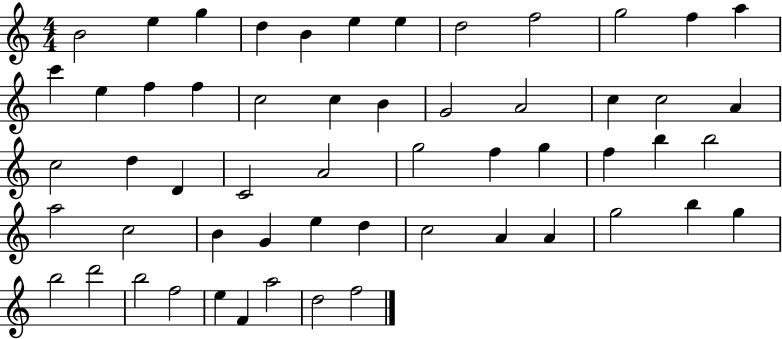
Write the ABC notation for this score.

X:1
T:
M:4/4
L:1/8
K:C
B4 e2 g2 | d2 B2 e2 e2 | d4 f4 | g4 f2 a2 |
c'2 e2 f2 f2 | c4 c2 B2 | G4 A4 | c2 c4 A2 |
c4 d2 D2 | C4 A4 | g4 f2 g2 | f2 b2 b4 |
a4 c4 | B2 G2 e2 d2 | c4 A2 A2 | g4 b2 g2 |
b4 d'4 | b4 f4 | e2 F2 a4 | d4 f4 |]